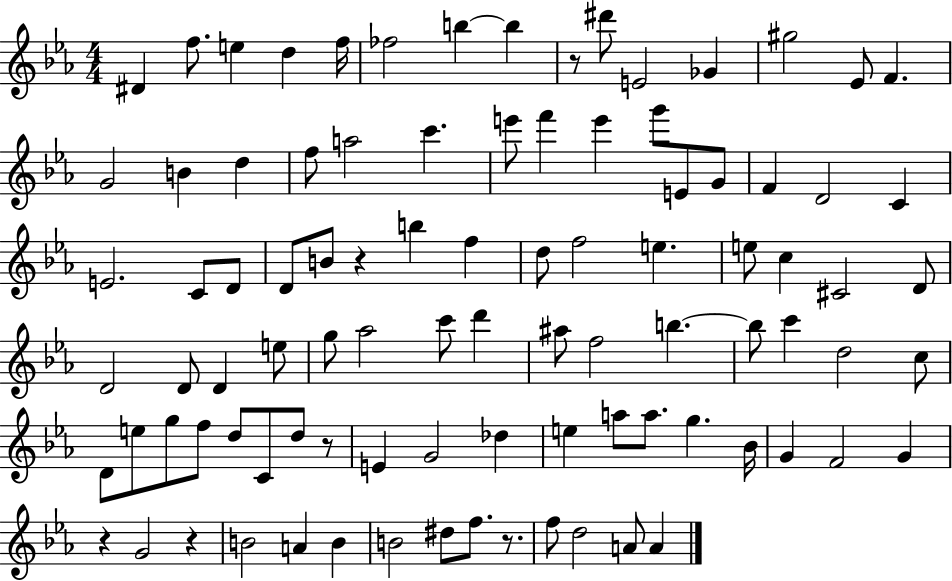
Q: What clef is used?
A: treble